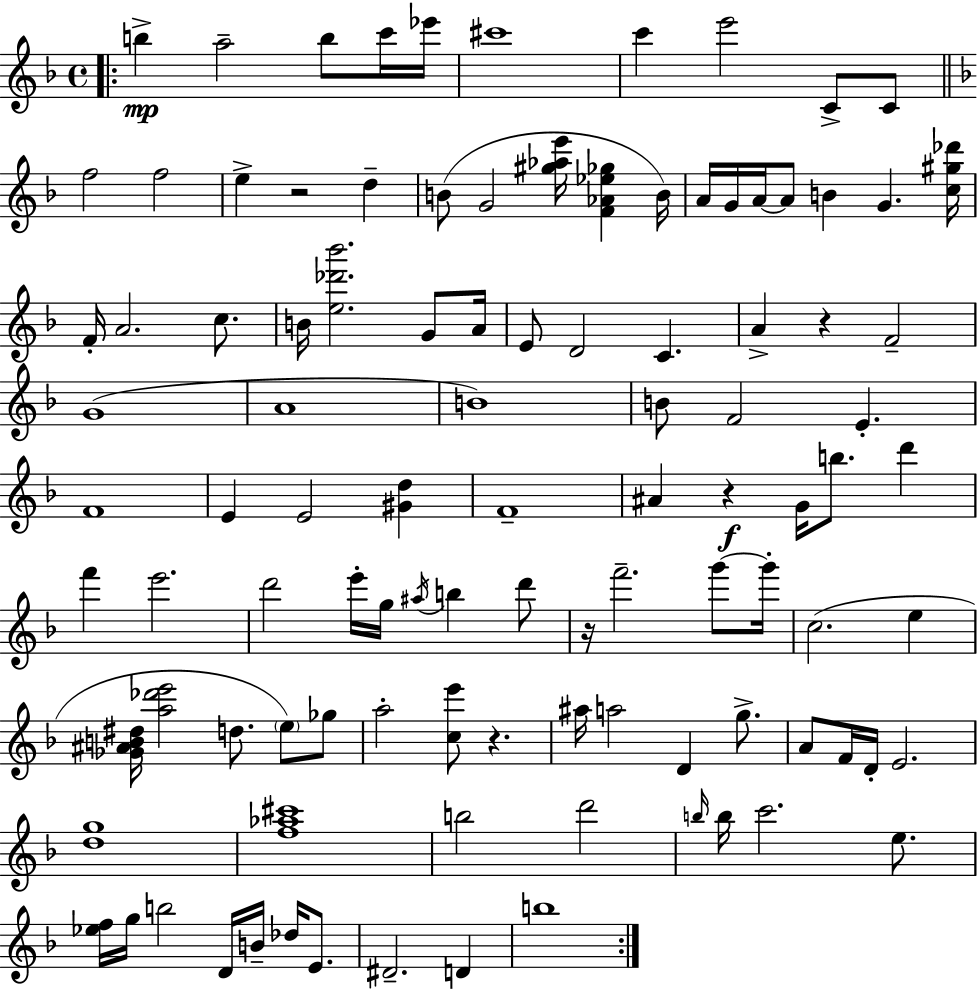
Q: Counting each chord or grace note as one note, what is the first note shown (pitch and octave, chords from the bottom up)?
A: B5